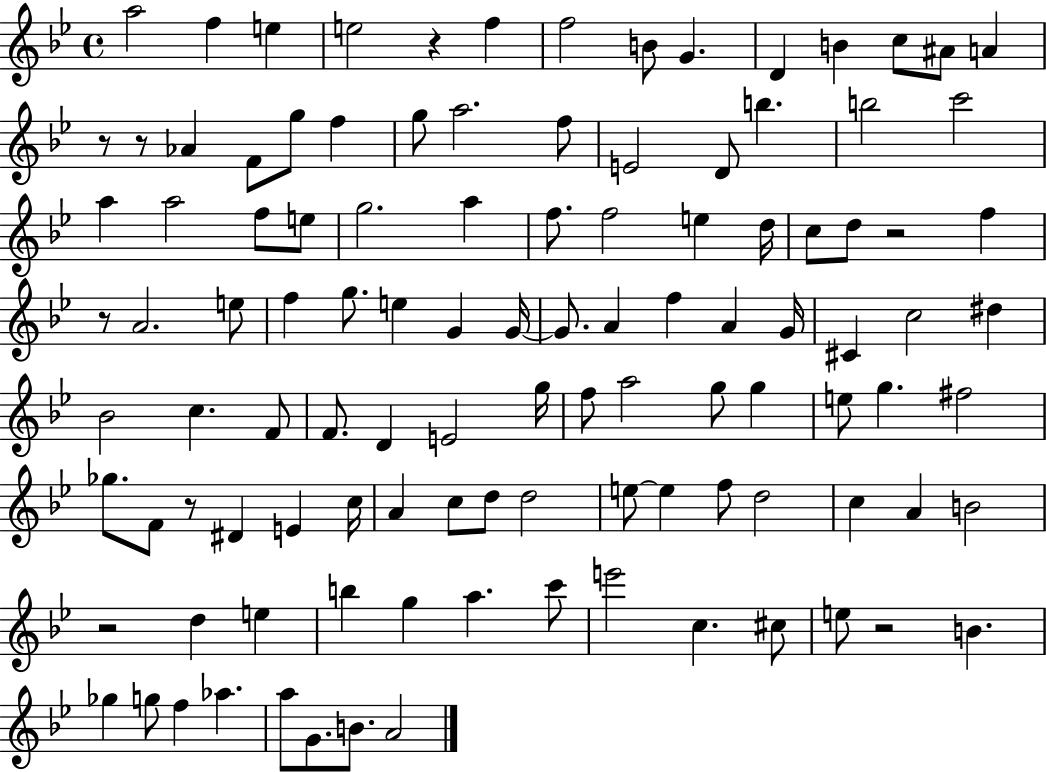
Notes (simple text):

A5/h F5/q E5/q E5/h R/q F5/q F5/h B4/e G4/q. D4/q B4/q C5/e A#4/e A4/q R/e R/e Ab4/q F4/e G5/e F5/q G5/e A5/h. F5/e E4/h D4/e B5/q. B5/h C6/h A5/q A5/h F5/e E5/e G5/h. A5/q F5/e. F5/h E5/q D5/s C5/e D5/e R/h F5/q R/e A4/h. E5/e F5/q G5/e. E5/q G4/q G4/s G4/e. A4/q F5/q A4/q G4/s C#4/q C5/h D#5/q Bb4/h C5/q. F4/e F4/e. D4/q E4/h G5/s F5/e A5/h G5/e G5/q E5/e G5/q. F#5/h Gb5/e. F4/e R/e D#4/q E4/q C5/s A4/q C5/e D5/e D5/h E5/e E5/q F5/e D5/h C5/q A4/q B4/h R/h D5/q E5/q B5/q G5/q A5/q. C6/e E6/h C5/q. C#5/e E5/e R/h B4/q. Gb5/q G5/e F5/q Ab5/q. A5/e G4/e. B4/e. A4/h